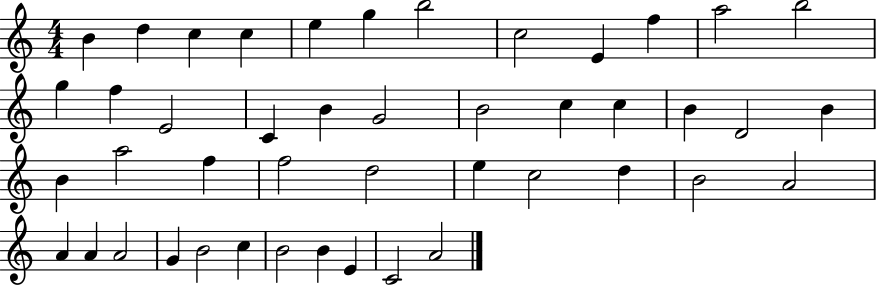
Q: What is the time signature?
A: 4/4